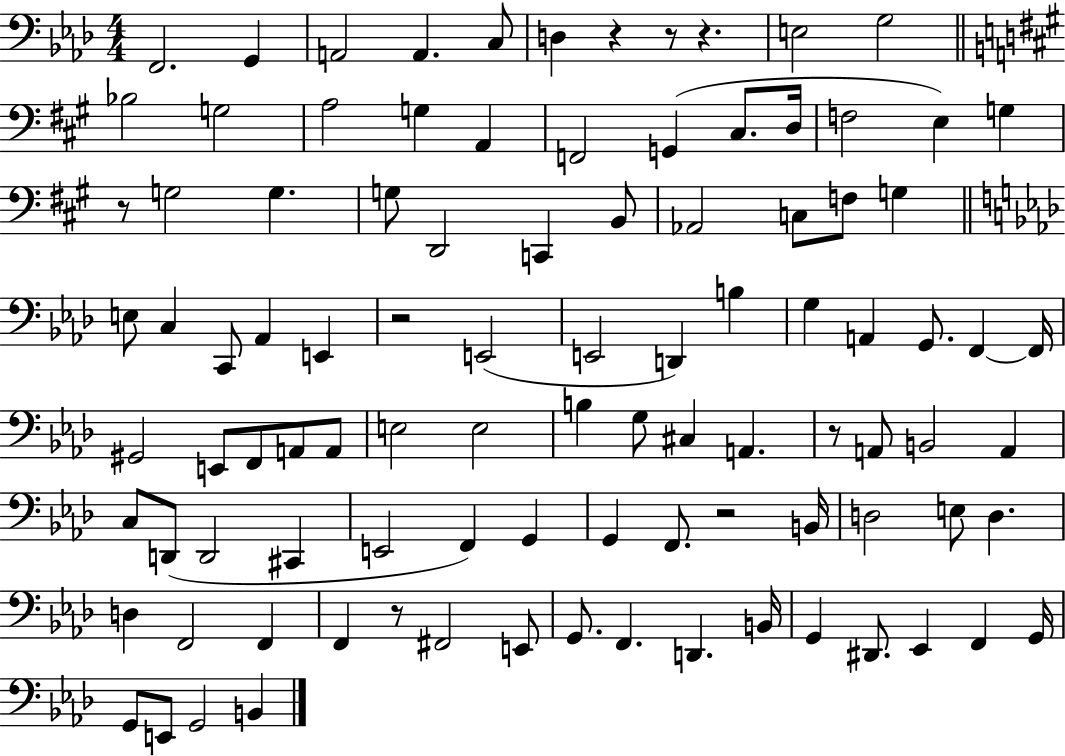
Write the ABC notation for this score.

X:1
T:
M:4/4
L:1/8
K:Ab clef=bass
F,,6 G,,2 | =A,,4 =A,,3 C, | =D,2 z2 z z3 | =E,4 G,4 ||
K:A clef=bass
_B,4 =G,4 | A,4 =G,2 A,,2 | =F,,4 (=G,,2 C,3/2 D,/2 | =F,4 E,2) =G,2 |
z =G,4 =G,3 | =G, D,,4 =C,,2 B,, | _A,,4 =C, =F, =G,2 ||
K:Ab clef=bass
=E, C,2 C,, A,,2 =E,,2 | z4 (=E,,4 | =E,,4 =D,,2) =B,2 | G,2 =A,,2 G,,3/2 F,,2- F,,/2 |
^G,,4 =E,, F,, =A,, =A,, | =E,4 =E,4 | =B,2 G, ^C,2 =A,,3 | z =A,, =B,,4 =A,,2 |
C, (=D,, =D,,4 ^C,,2 | =E,,4 F,,2) G,,2 | G,,2 F,,3/2 z4 =B,,/2 | =D,4 =E, =D,3 |
=D,2 F,,4 F,,2 | F,,2 z ^F,,4 =E,, | G,,3/2 F,,3 =D,,3 =B,,/2 | G,,2 ^D,,3/2 E,,2 F,,2 G,,/2 |
G,, =E,, G,,4 =B,,2 |]